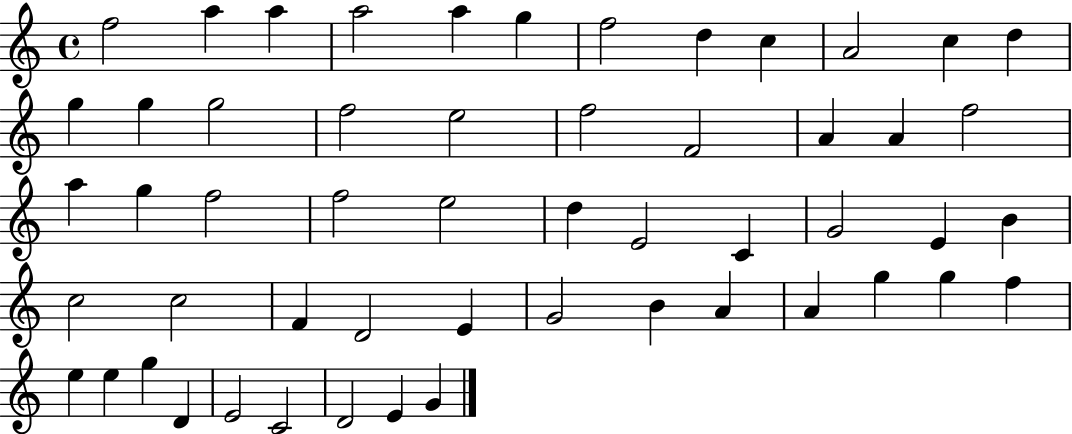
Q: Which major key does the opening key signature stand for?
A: C major